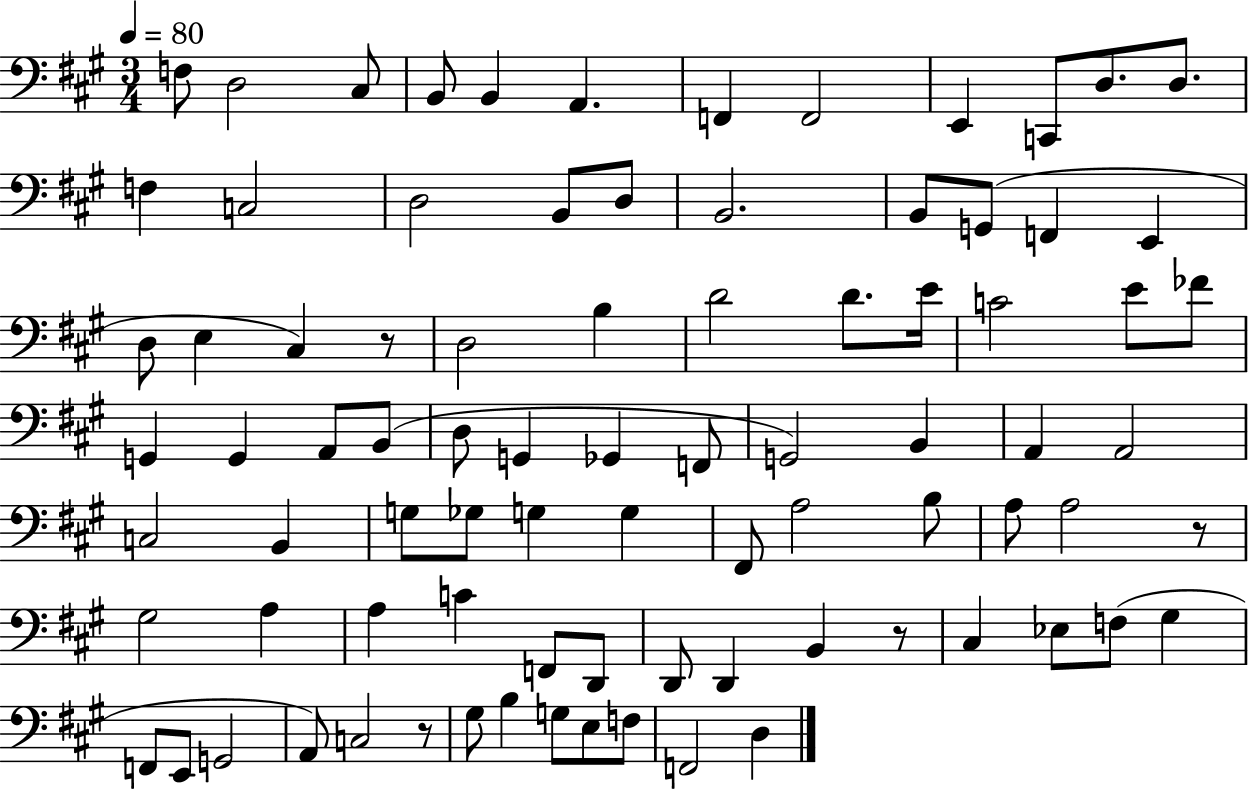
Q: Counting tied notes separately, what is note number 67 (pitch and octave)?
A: Eb3